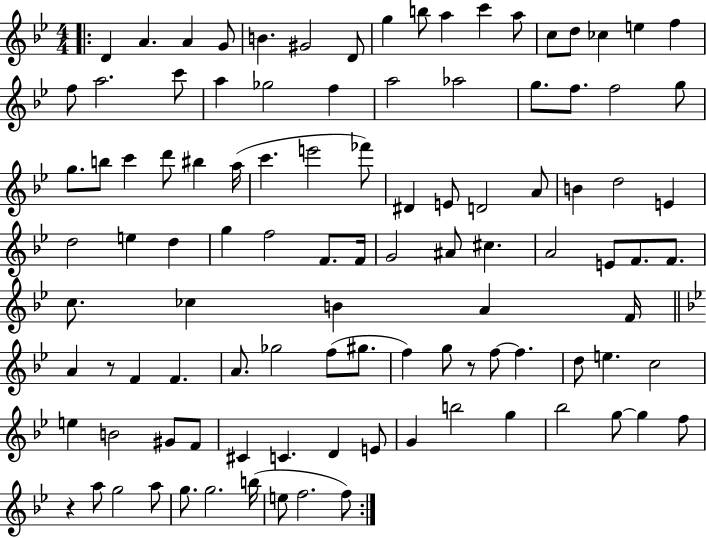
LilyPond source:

{
  \clef treble
  \numericTimeSignature
  \time 4/4
  \key bes \major
  \repeat volta 2 { \bar ".|:" d'4 a'4. a'4 g'8 | b'4. gis'2 d'8 | g''4 b''8 a''4 c'''4 a''8 | c''8 d''8 ces''4 e''4 f''4 | \break f''8 a''2. c'''8 | a''4 ges''2 f''4 | a''2 aes''2 | g''8. f''8. f''2 g''8 | \break g''8. b''8 c'''4 d'''8 bis''4 a''16( | c'''4. e'''2 fes'''8) | dis'4 e'8 d'2 a'8 | b'4 d''2 e'4 | \break d''2 e''4 d''4 | g''4 f''2 f'8. f'16 | g'2 ais'8 cis''4. | a'2 e'8 f'8. f'8. | \break c''8. ces''4 b'4 a'4 f'16 | \bar "||" \break \key bes \major a'4 r8 f'4 f'4. | a'8. ges''2 f''8( gis''8. | f''4) g''8 r8 f''8~ f''4. | d''8 e''4. c''2 | \break e''4 b'2 gis'8 f'8 | cis'4 c'4. d'4 e'8 | g'4 b''2 g''4 | bes''2 g''8~ g''4 f''8 | \break r4 a''8 g''2 a''8 | g''8. g''2. b''16( | e''8 f''2. f''8) | }
}